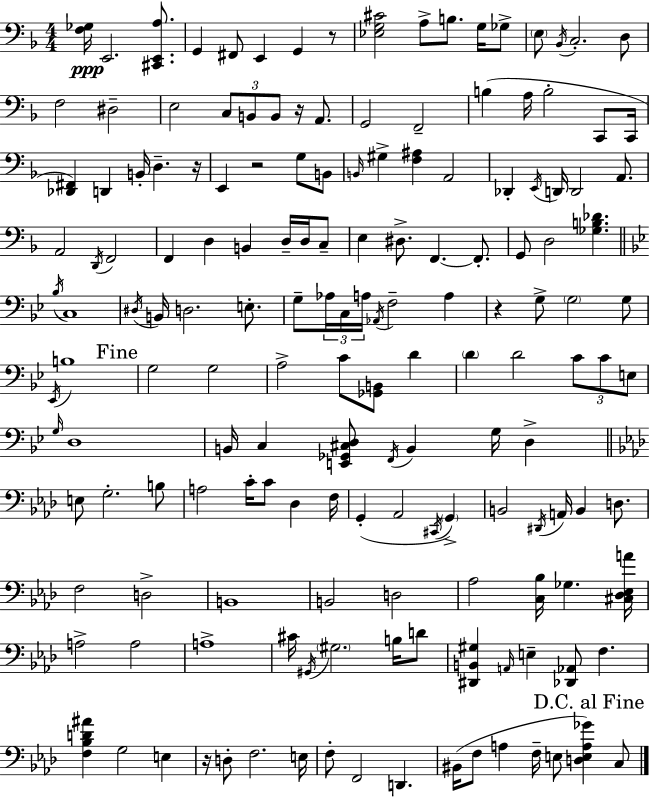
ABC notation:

X:1
T:
M:4/4
L:1/8
K:Dm clef=bass
!ppp![F,_G,]/2 E,,6 [^C,,E,,A,]3/2 | G,,2 ^F,, E,,2 G,,2 z | [_E,G,^C]4 !accent!A, =B,3/2 G,/2 !accent!_G, | E, {/B,,/2} .C,6 D, |
F,4 !tenuto!^D,4 | E,4 (3C, =B,, =B,, z/2 A,,3/2 | G,,4 !tenuto!F,,4 | (=B,2 A,/2 .=B,4 C,, C,,/2 |
[_D,,^F,,]2) =D,,2 .=B,,/2 !tenuto!=D,3 z/2 | E,,2 z4 G, =B,, | {=B,,/2} !accent!^G,2 [F,^A,]2 =A,,4 | ._D,,2 {/E,,/2} =D,,/2 =D,,4 A,,3/2 |
A,,4 {/D,,/2} F,,4 | F,,2 D,2 =B,,2 !tenuto!D,/2 D,/2 !tenuto!C, | E,2 !accent!^D,3/2 F,,3- .F,,3/2 | G,, D,4 [_G,=B,_D]3 ||
K:Bb clef=bass
{/B,/2} C,8 | {/^D,/2} =B,,/2 =D,6 .=E,3/2 | !tenuto!G, (3_A,/2 C,/2 =A,/2 {/_A,,/2} !tenuto!F,4 =A,2 | z2 !accent!G, G,4 G, |
{/E,,/2} =B,8 "^Fine"| G,4 G,4 | !accent!A,4 C [_G,,=B,,] D2 | D2 D4 (3C C =E, |
{G,/2} D,8 | =B,,/2 C,2 [=E,,_G,,^C,D,] {/F,,/2} =B,,2 =G,/2 !accent!D,2 ||
K:Ab clef=bass
=E, .G,6 =B, | =A,4 .C/2 C D,2 F,/2 | (.G,,2 A,,4 {/^C,,/2} !accent!G,,2) | =B,,4 {/^D,,/2} =A,,/2 =B,,2 =D,3/2 |
F,4 !accent!=D,4 | =B,,8 | =B,,4 =D,4 | A,4 [C,B,]/2 _G,3 [^C,D,E,=A]/2 |
!accent!=A,4 =A,4 | !accent!=A,8 | ^C/2 {/^G,,/2} ^G,6 =B,/2 =D | [^D,,=B,,^G,]2 {=A,,/2} !tenuto!=E,2 [_D,,_A,,] F,3 |
[F,B,=D^A]2 G,4 =E,2 | z/2 .=D, F,6 =E,/2 | .F, F,,4 =D,,3 | (^B,,/2 F, =A,2 !tenuto!F,/2 =E, [=D,=E,=A,_G]2) C, "^D.C. al Fine"|]